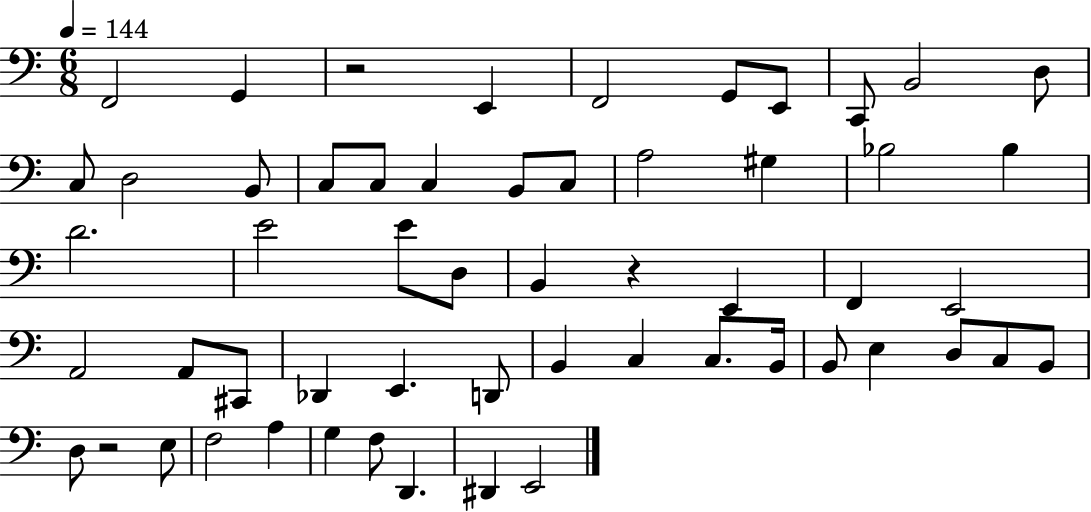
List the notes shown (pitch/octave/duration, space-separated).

F2/h G2/q R/h E2/q F2/h G2/e E2/e C2/e B2/h D3/e C3/e D3/h B2/e C3/e C3/e C3/q B2/e C3/e A3/h G#3/q Bb3/h Bb3/q D4/h. E4/h E4/e D3/e B2/q R/q E2/q F2/q E2/h A2/h A2/e C#2/e Db2/q E2/q. D2/e B2/q C3/q C3/e. B2/s B2/e E3/q D3/e C3/e B2/e D3/e R/h E3/e F3/h A3/q G3/q F3/e D2/q. D#2/q E2/h